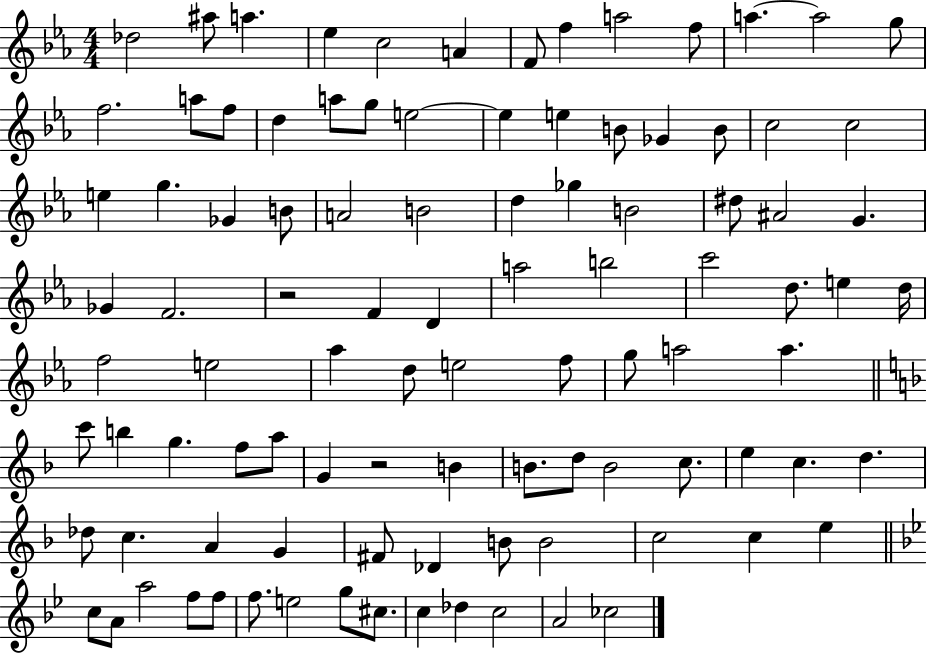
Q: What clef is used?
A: treble